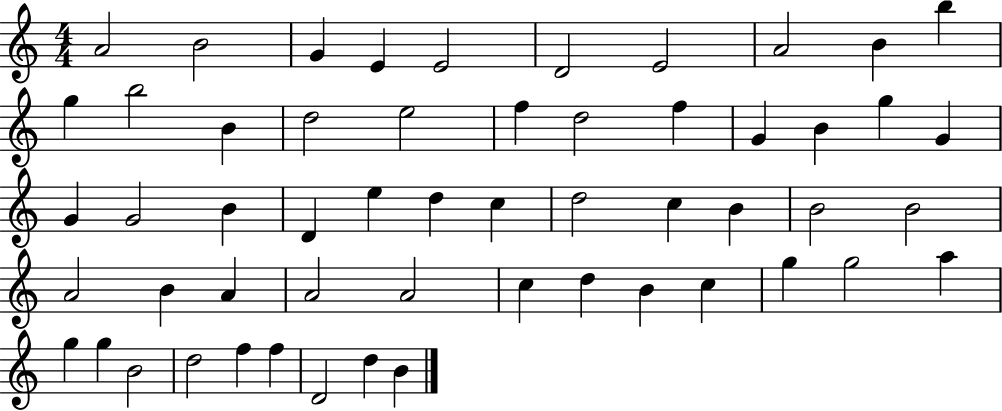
X:1
T:
M:4/4
L:1/8
K:C
A4 B4 | G2 E2 E4 | D4 E4 | A4 B2 b2 |
g2 b4 B2 | d4 e4 | f2 d4 f2 | G2 B2 g2 G2 |
G2 G4 B2 | D2 e2 d2 c2 | d4 c2 B2 | B4 B4 |
A4 B2 A2 | A4 A4 | c2 d2 B2 c2 | g2 g4 a2 |
g2 g2 B4 | d4 f2 f2 | D4 d2 B2 |]